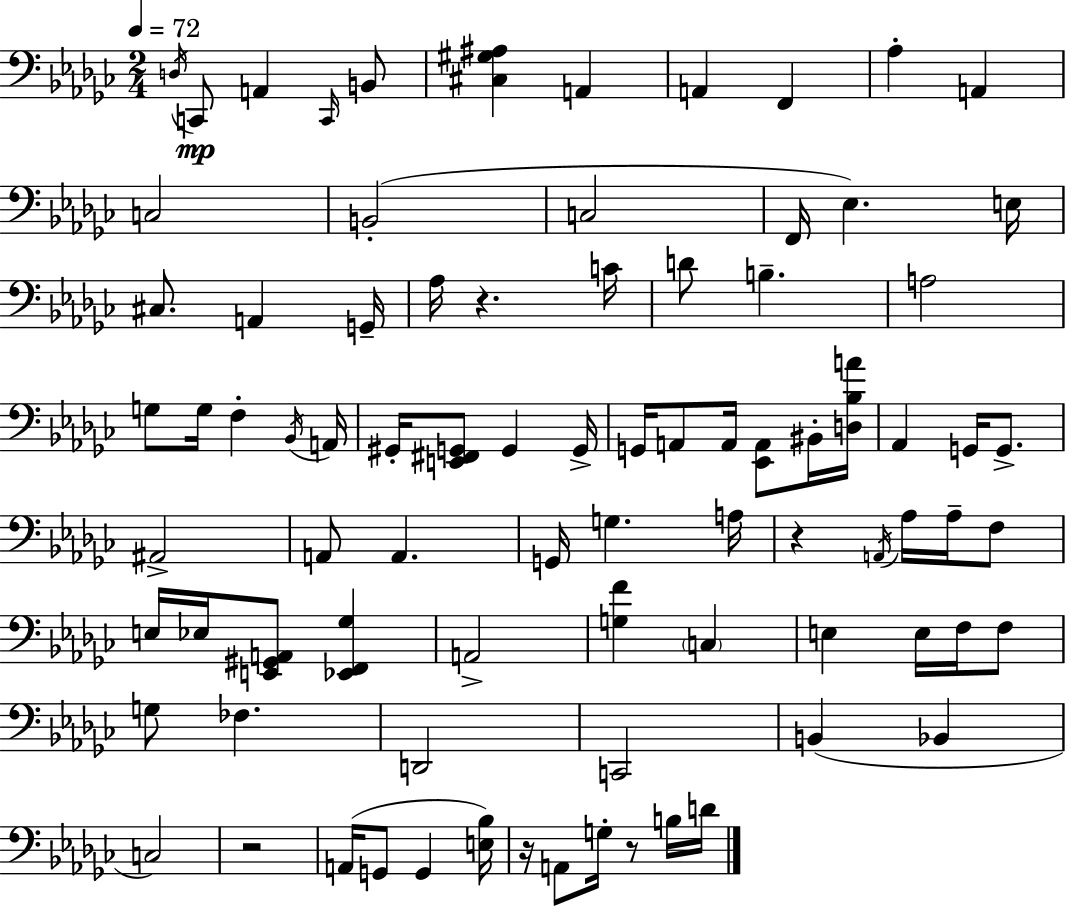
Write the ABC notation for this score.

X:1
T:
M:2/4
L:1/8
Q:1/4=72
K:Ebm clef=bass
{/=D,/2} !mp!=C,, =A,,2 {=C,,/2} =B,, | [^C,^G,^A,]2 =A,,2 | =A,,2 F,,2 | .A,2 =A,,2 |
=C,4 | (.=B,,4 | =C,4 | F,,/2 E,3) =E,/2 |
^C,3/2 =A,,2 !tenuto!=G,,/2 | A,/2 z3 =C/2 | =D !tenuto!=B,3 | =A,4 |
=G, =G,/2 .F,2 {/B,,/2} =A,,/2 | .^G,,/2 [=E,,^F,,=G,,] =G,,2 !accent!=G,,/2 | =G,,/2 =A,, =A,,/2 [E,,=A,,] .^B,,/2 [=D,_B,=A]/2 | A,,2 =G,,/2 !accent!=G,,3/2 |
!accent!^A,,4 | =A,, =A,,3 | =G,,/2 =G,3 =A,/2 | z2 {/=A,,/2} _A,/2 !tenuto!_A,/2 F, |
=E,/2 _E,/2 [=E,,^G,,=A,,] [_E,,F,,_G,]2 | !accent!=A,,4 | [=G,F]2 =C,2 | =E,2 =E,/2 F,/2 F, |
=G, _F,3 | =D,,4 | =C,,4 | (=B,,2 _B,,2 |
=C,4) | z4 | (=A,,/2 =G,, =G,,2 [=E,B,]/2) | z/2 =A,, .=G,/2 z =B,/2 =D/2 |]